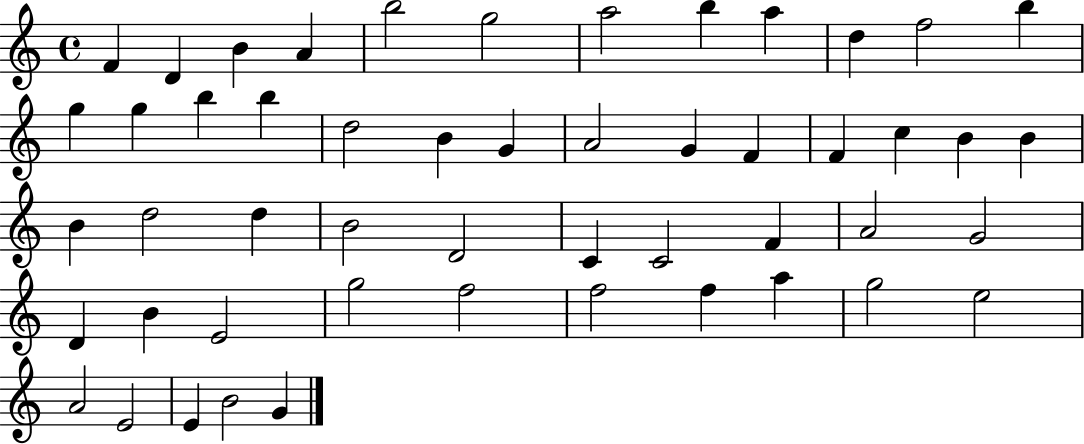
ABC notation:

X:1
T:
M:C
L:1/8
K:C
F2 D2 B2 A2 | b4 g4 | a4 b2 a2 | d2 f4 b2 |
g2 g2 b2 b2 | d4 B2 G2 | A4 G2 F2 | F2 c2 B2 B2 |
B2 d4 d2 | B4 D4 | C2 C4 F2 | A4 G4 |
D2 B2 E4 | g4 f4 | f4 f2 a2 | g4 e4 |
A4 E4 | E2 B4 G2 |]